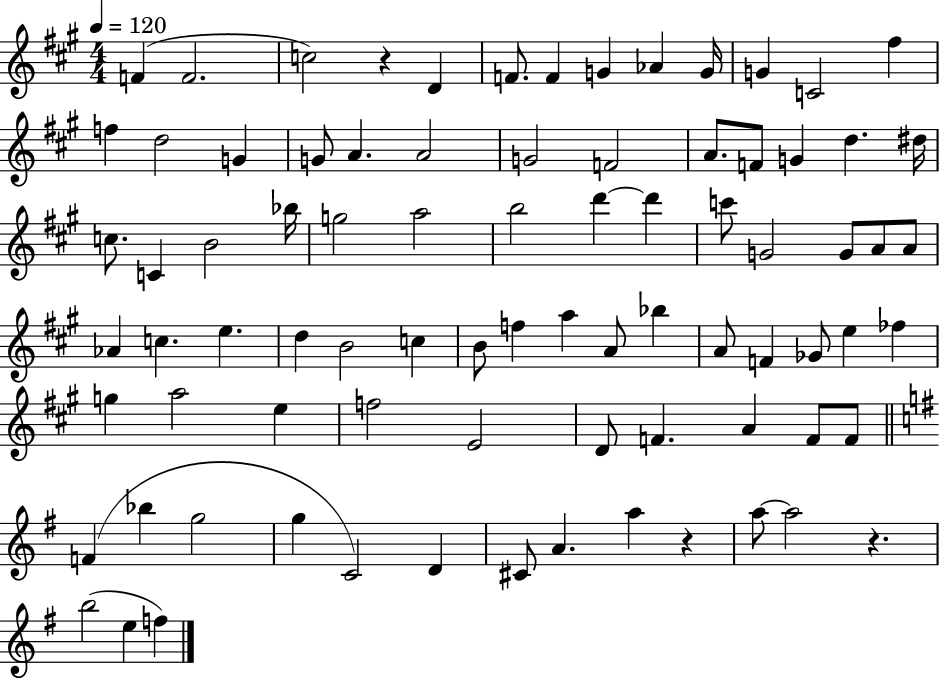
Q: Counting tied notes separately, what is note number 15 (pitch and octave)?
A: G4